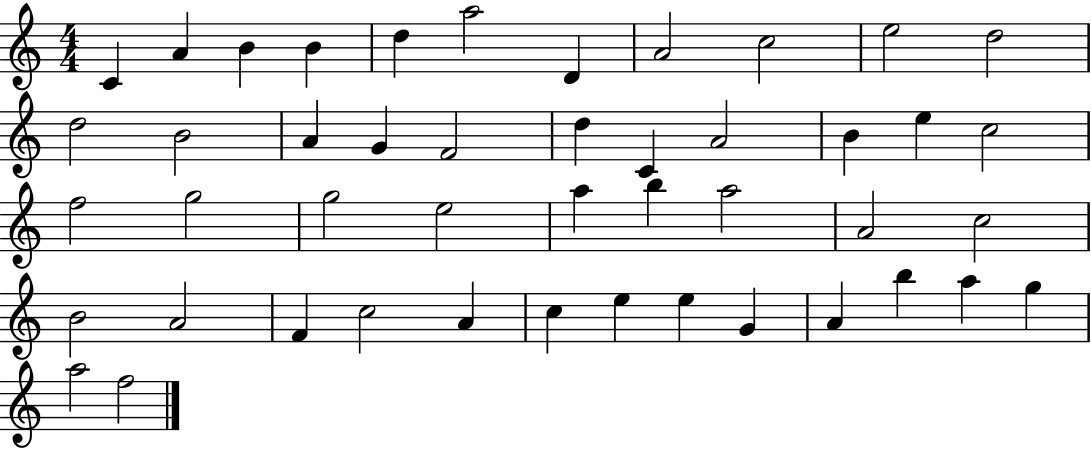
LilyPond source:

{
  \clef treble
  \numericTimeSignature
  \time 4/4
  \key c \major
  c'4 a'4 b'4 b'4 | d''4 a''2 d'4 | a'2 c''2 | e''2 d''2 | \break d''2 b'2 | a'4 g'4 f'2 | d''4 c'4 a'2 | b'4 e''4 c''2 | \break f''2 g''2 | g''2 e''2 | a''4 b''4 a''2 | a'2 c''2 | \break b'2 a'2 | f'4 c''2 a'4 | c''4 e''4 e''4 g'4 | a'4 b''4 a''4 g''4 | \break a''2 f''2 | \bar "|."
}